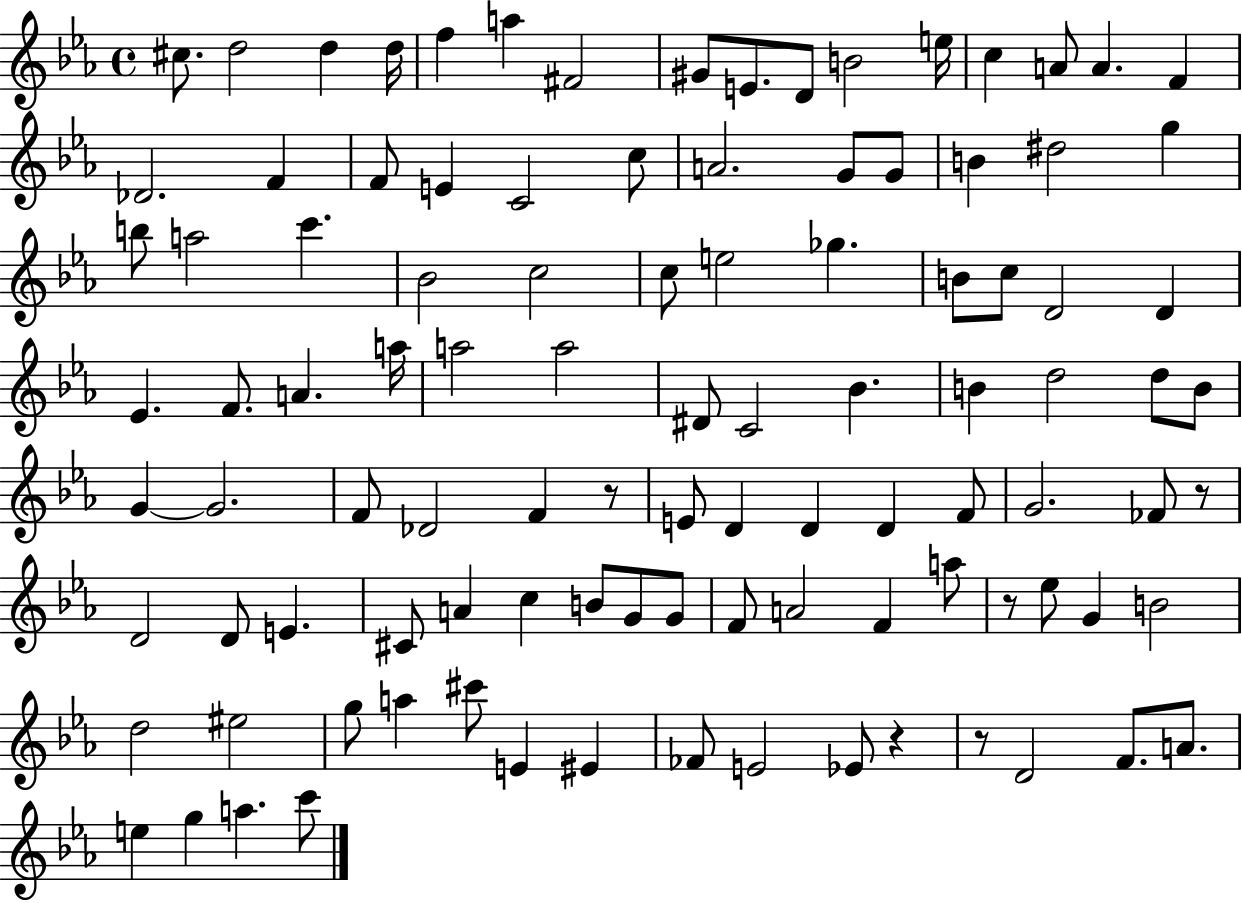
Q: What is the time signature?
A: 4/4